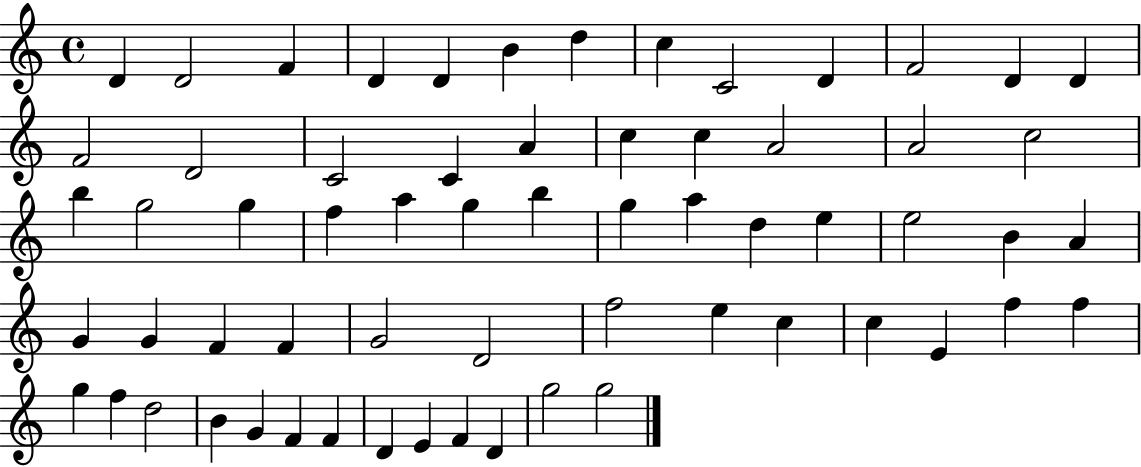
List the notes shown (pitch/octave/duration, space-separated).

D4/q D4/h F4/q D4/q D4/q B4/q D5/q C5/q C4/h D4/q F4/h D4/q D4/q F4/h D4/h C4/h C4/q A4/q C5/q C5/q A4/h A4/h C5/h B5/q G5/h G5/q F5/q A5/q G5/q B5/q G5/q A5/q D5/q E5/q E5/h B4/q A4/q G4/q G4/q F4/q F4/q G4/h D4/h F5/h E5/q C5/q C5/q E4/q F5/q F5/q G5/q F5/q D5/h B4/q G4/q F4/q F4/q D4/q E4/q F4/q D4/q G5/h G5/h